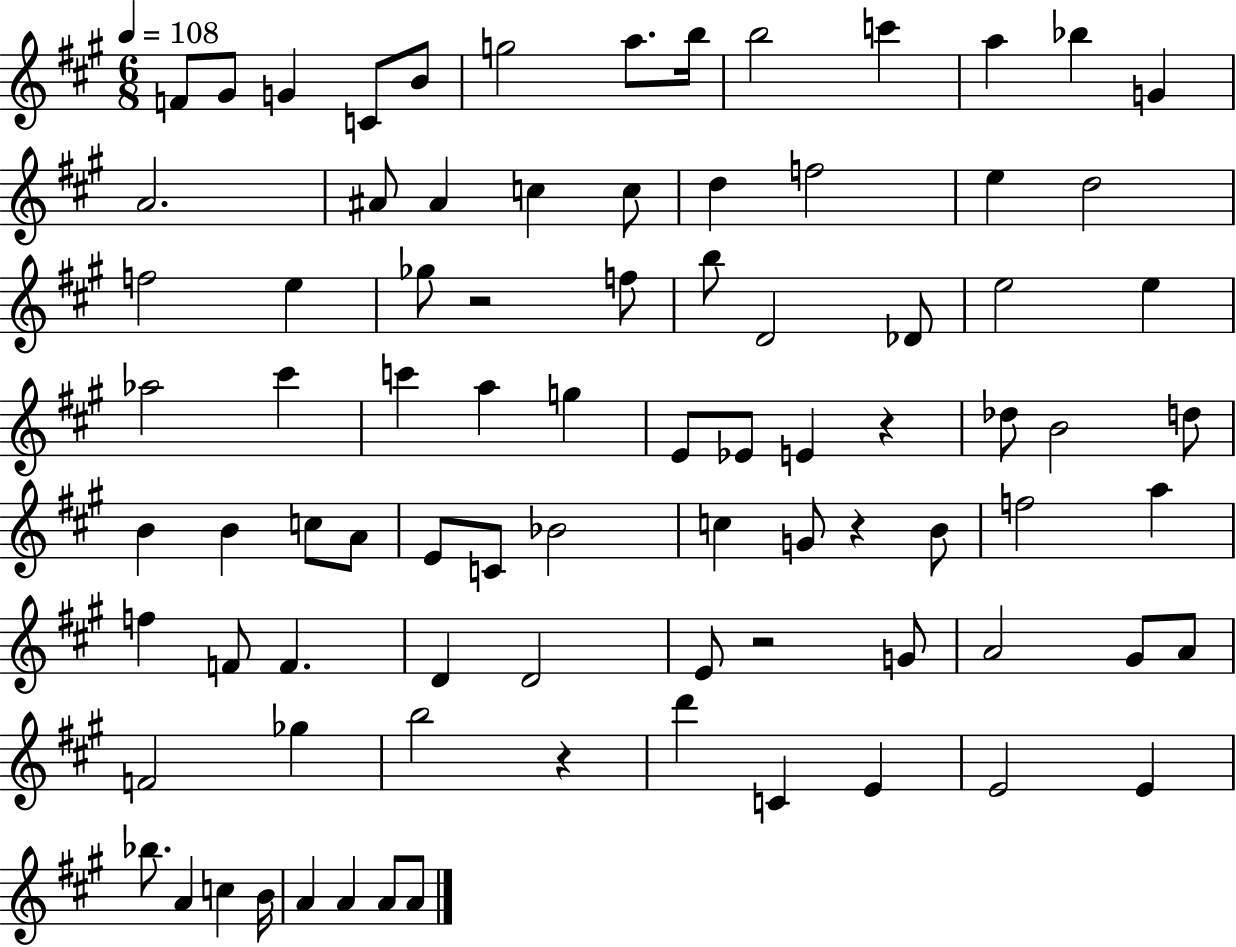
{
  \clef treble
  \numericTimeSignature
  \time 6/8
  \key a \major
  \tempo 4 = 108
  f'8 gis'8 g'4 c'8 b'8 | g''2 a''8. b''16 | b''2 c'''4 | a''4 bes''4 g'4 | \break a'2. | ais'8 ais'4 c''4 c''8 | d''4 f''2 | e''4 d''2 | \break f''2 e''4 | ges''8 r2 f''8 | b''8 d'2 des'8 | e''2 e''4 | \break aes''2 cis'''4 | c'''4 a''4 g''4 | e'8 ees'8 e'4 r4 | des''8 b'2 d''8 | \break b'4 b'4 c''8 a'8 | e'8 c'8 bes'2 | c''4 g'8 r4 b'8 | f''2 a''4 | \break f''4 f'8 f'4. | d'4 d'2 | e'8 r2 g'8 | a'2 gis'8 a'8 | \break f'2 ges''4 | b''2 r4 | d'''4 c'4 e'4 | e'2 e'4 | \break bes''8. a'4 c''4 b'16 | a'4 a'4 a'8 a'8 | \bar "|."
}